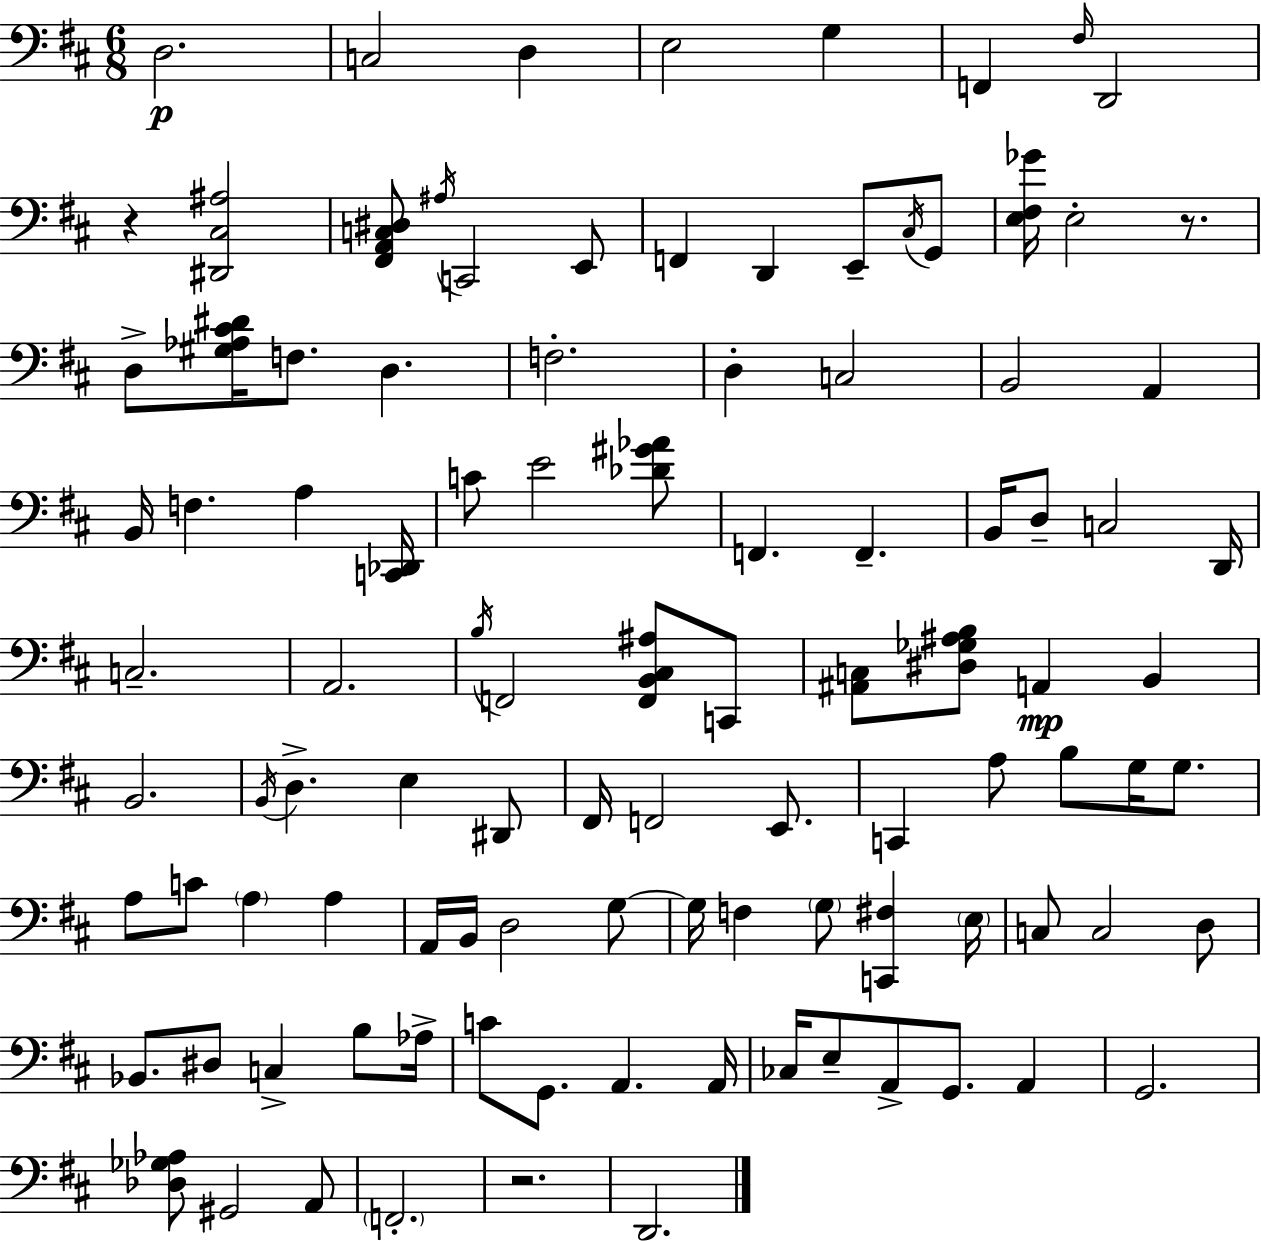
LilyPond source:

{
  \clef bass
  \numericTimeSignature
  \time 6/8
  \key d \major
  d2.\p | c2 d4 | e2 g4 | f,4 \grace { fis16 } d,2 | \break r4 <dis, cis ais>2 | <fis, a, c dis>8 \acciaccatura { ais16 } c,2 e,8 | f,4 d,4 e,8-- \acciaccatura { cis16 } g,8 | <e fis ges'>16 e2-. r8. | \break d8-> <gis aes cis' dis'>16 f8. d4. | f2.-. | d4-. c2 | b,2 a,4 | \break b,16 f4. a4 <c, des,>16 | c'8 e'2 <des' gis' aes'>8 | f,4. f,4.-- | b,16 d8-- c2 d,16 | \break c2.-- | a,2. | \acciaccatura { b16 } f,2 <f, b, cis ais>8 c,8 | <ais, c>8 <dis ges ais b>8 a,4\mp b,4 | \break b,2. | \acciaccatura { b,16 } d4.-> e4 dis,8 | fis,16 f,2 e,8. | c,4 a8 b8 g16 g8. | \break a8 c'8 \parenthesize a4 a4 | a,16 b,16 d2 g8~ | g16 f4 \parenthesize g8 <c, fis>4 \parenthesize e16 | c8 c2 d8 | \break bes,8. dis8 c4-> b8 aes16-> | c'8 g,8. a,4. a,16 | ces16 e8-- a,8-> g,8. a,4 | g,2. | \break <des ges aes>8 gis,2 a,8 | \parenthesize f,2.-. | r2. | d,2. | \break \bar "|."
}